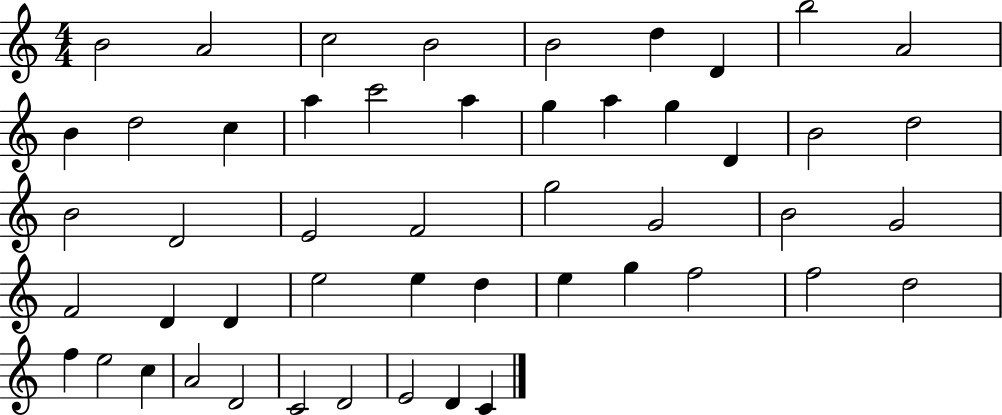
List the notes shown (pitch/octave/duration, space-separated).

B4/h A4/h C5/h B4/h B4/h D5/q D4/q B5/h A4/h B4/q D5/h C5/q A5/q C6/h A5/q G5/q A5/q G5/q D4/q B4/h D5/h B4/h D4/h E4/h F4/h G5/h G4/h B4/h G4/h F4/h D4/q D4/q E5/h E5/q D5/q E5/q G5/q F5/h F5/h D5/h F5/q E5/h C5/q A4/h D4/h C4/h D4/h E4/h D4/q C4/q